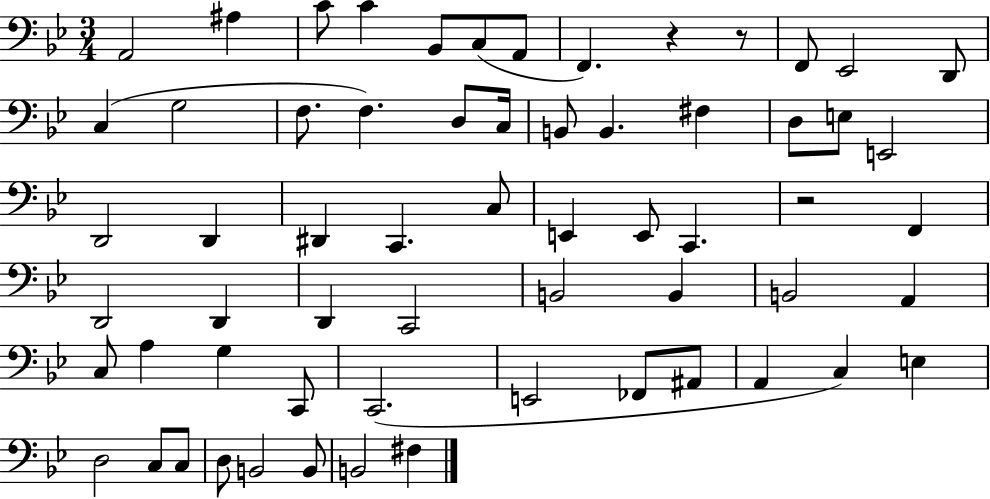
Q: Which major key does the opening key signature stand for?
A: Bb major